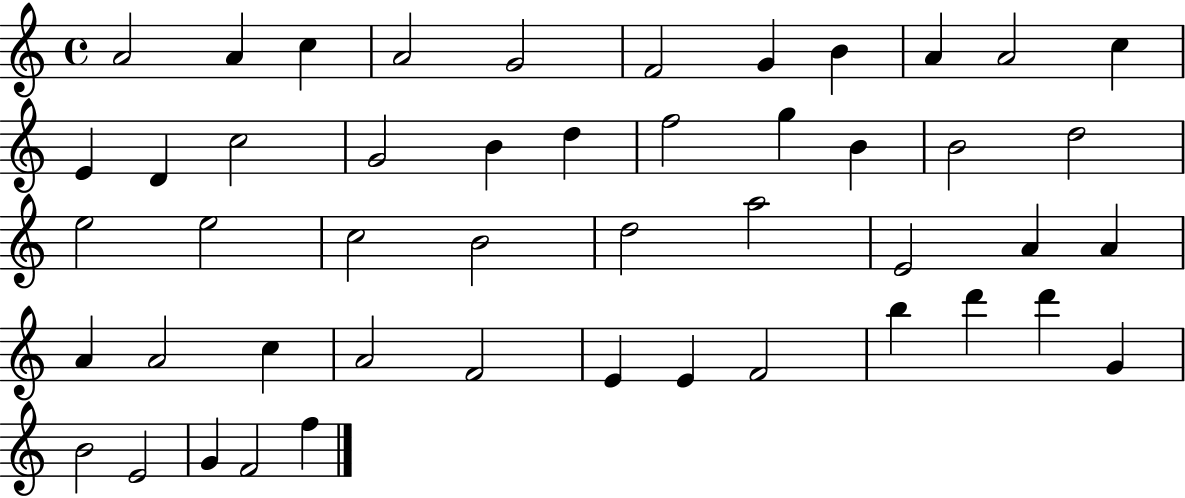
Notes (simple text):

A4/h A4/q C5/q A4/h G4/h F4/h G4/q B4/q A4/q A4/h C5/q E4/q D4/q C5/h G4/h B4/q D5/q F5/h G5/q B4/q B4/h D5/h E5/h E5/h C5/h B4/h D5/h A5/h E4/h A4/q A4/q A4/q A4/h C5/q A4/h F4/h E4/q E4/q F4/h B5/q D6/q D6/q G4/q B4/h E4/h G4/q F4/h F5/q